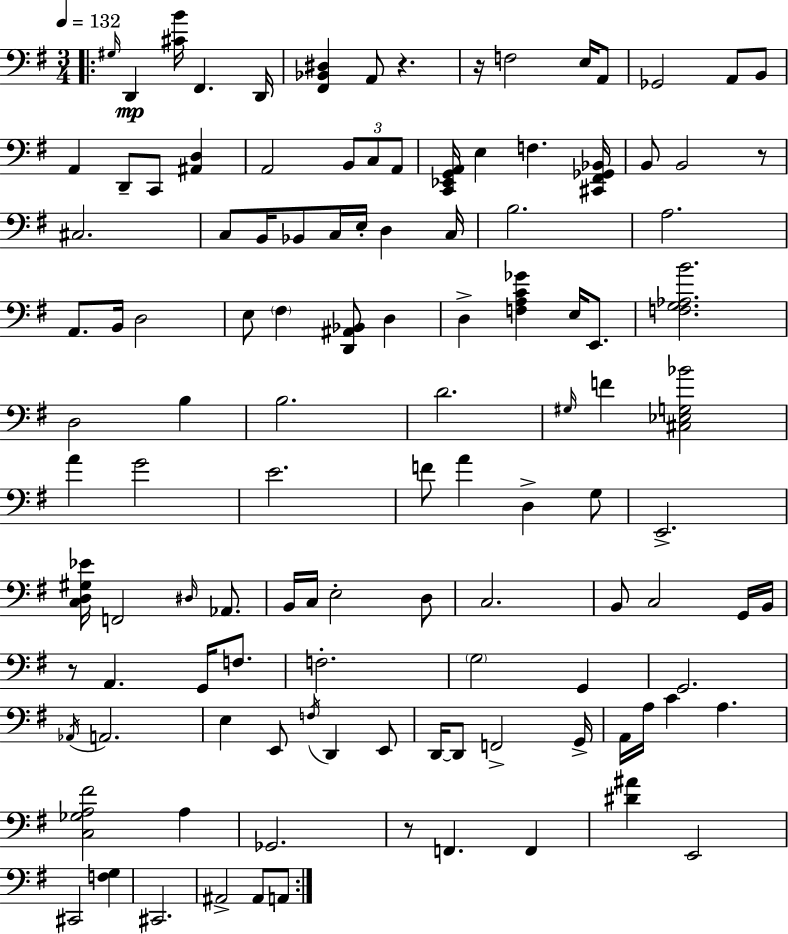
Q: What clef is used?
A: bass